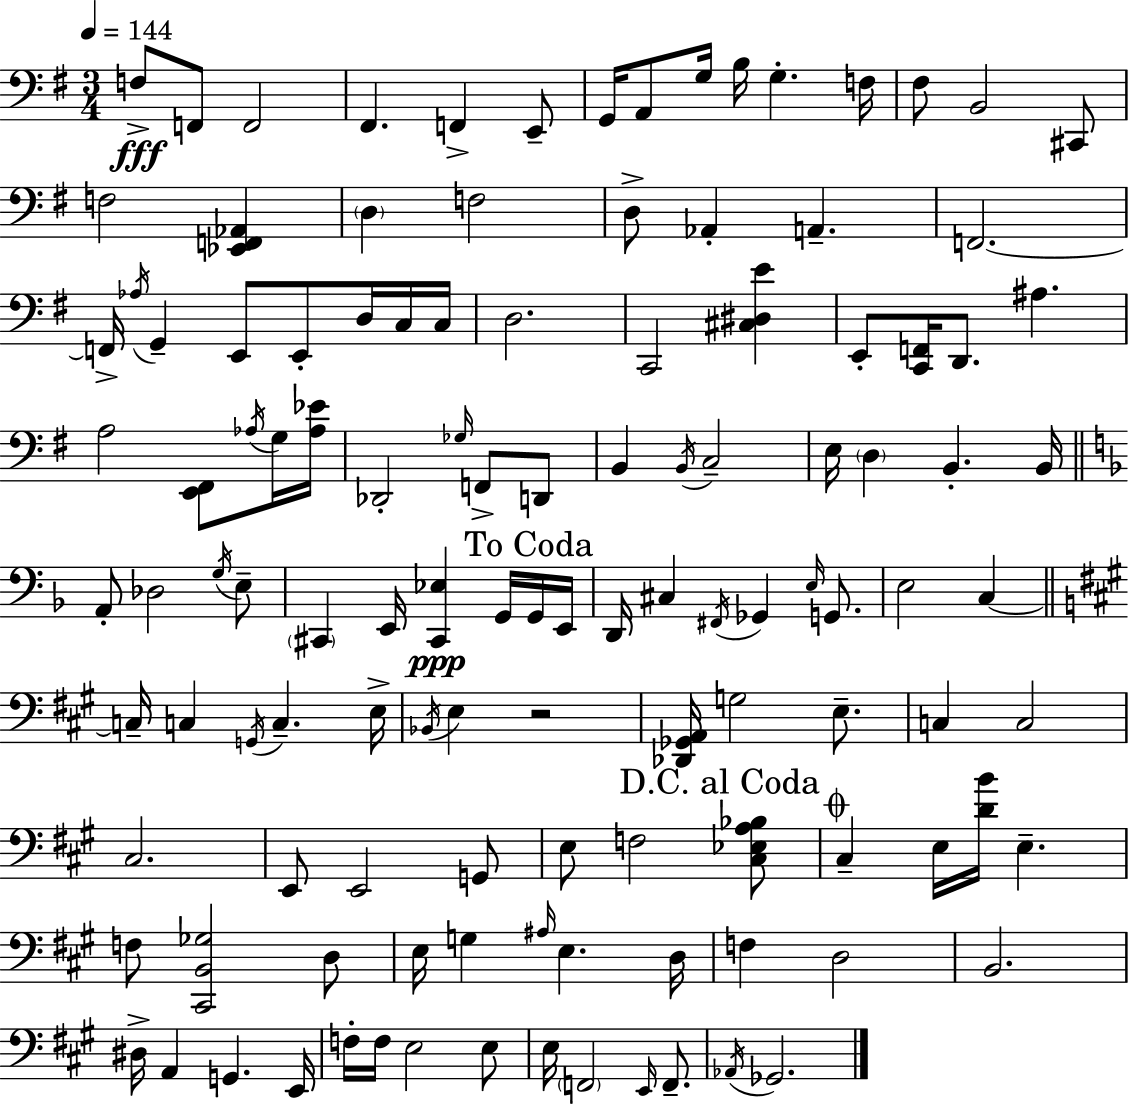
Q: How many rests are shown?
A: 1